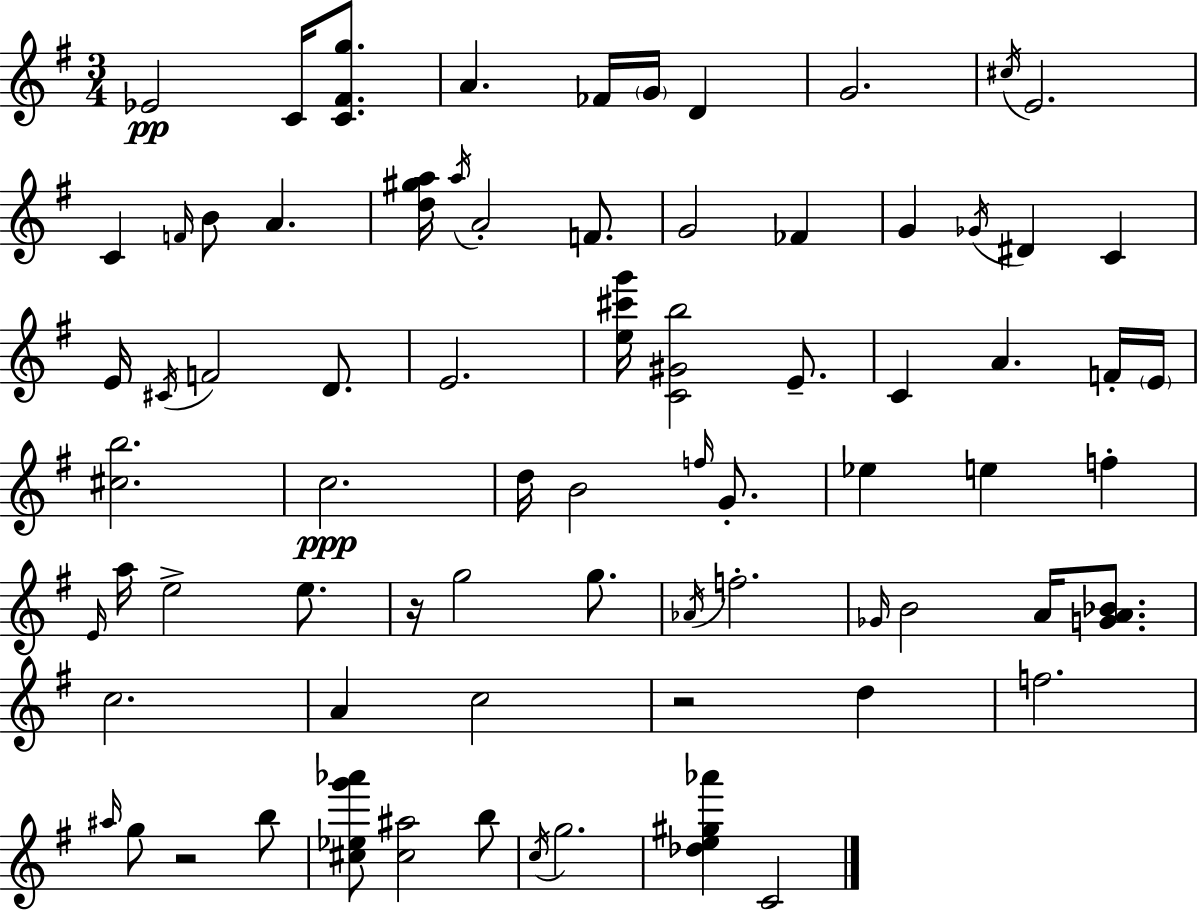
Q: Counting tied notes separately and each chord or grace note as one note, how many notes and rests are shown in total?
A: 75